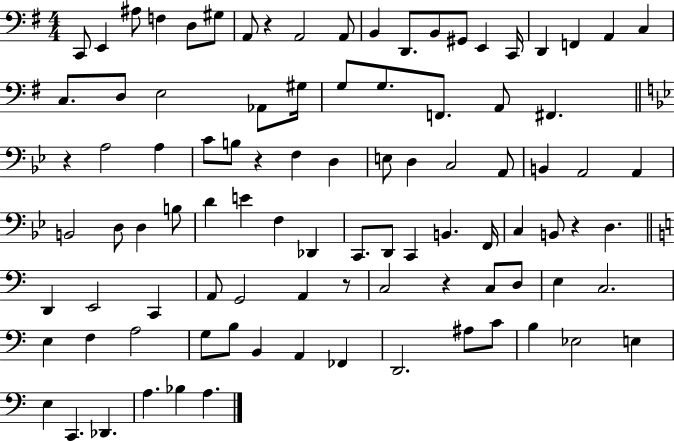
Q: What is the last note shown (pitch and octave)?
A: A3